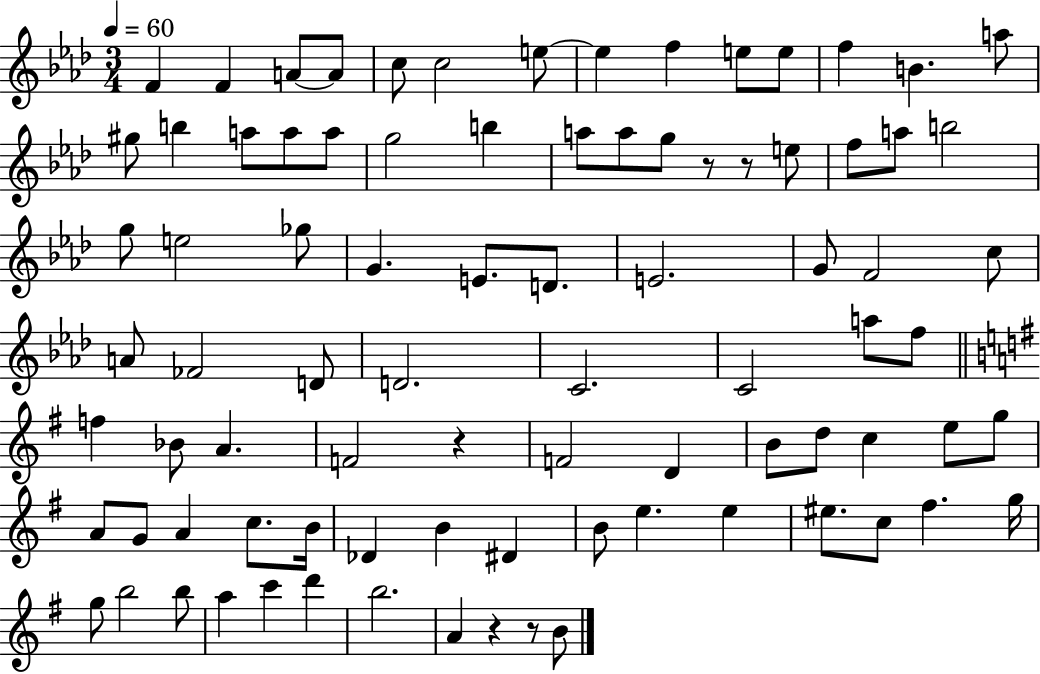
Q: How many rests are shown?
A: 5